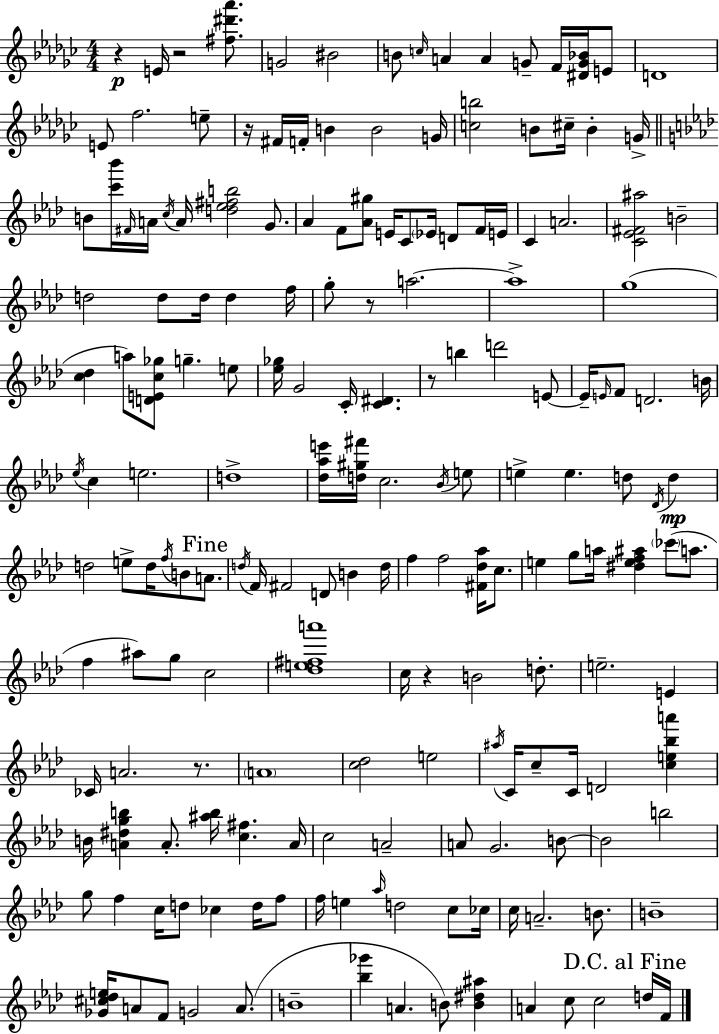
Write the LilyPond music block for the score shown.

{
  \clef treble
  \numericTimeSignature
  \time 4/4
  \key ees \minor
  r4\p e'16 r2 <fis'' dis''' aes'''>8. | g'2 bis'2 | b'8 \grace { c''16 } a'4 a'4 g'8-- f'16 <dis' g' bes'>16 e'8 | d'1 | \break e'8 f''2. e''8-- | r16 fis'16 f'16-. b'4 b'2 g'16 | <c'' b''>2 b'8 cis''16-- b'4-. g'16-> | \bar "||" \break \key f \minor b'8 <c''' bes'''>16 \grace { fis'16 } a'16 \acciaccatura { c''16 } a'16 <d'' ees'' fis'' b''>2 g'8. | aes'4 f'8 <aes' gis''>8 e'16 c'8 \parenthesize ees'16 d'8 f'16 e'16 | c'4 a'2. | <c' ees' fis' ais''>2 b'2-- | \break d''2 d''8 d''16 d''4 f''16 | g''8-. r8 a''2.~ | a''1-> | g''1( | \break <c'' des''>4 a''8) <d' e' c'' ges''>8 g''4.-- e''8 | <ees'' ges''>16 g'2 c'16-. <c' dis'>4. | r8 b''4 d'''2 e'8~ | e'16-- \grace { e'16 } f'8 d'2. b'16 | \break \acciaccatura { ees''16 } c''4 e''2. | d''1-> | <des'' aes'' e'''>16 <d'' gis'' fis'''>16 c''2. \acciaccatura { bes'16 } e''8 | e''4-> e''4. d''8 \acciaccatura { des'16 } d''4\mp | \break d''2 e''8-> d''16 \acciaccatura { f''16 } b'8 a'8. | \once \override Score.RehearsalMark.break-visibility = #begin-of-line-invisible \once \override Score.RehearsalMark.self-alignment-X = #RIGHT \mark "Fine" \acciaccatura { d''16 } f'16 fis'2 d'8 b'4 d''16 | f''4 f''2 <fis' des'' aes''>16 c''8. | e''4 g''8 a''16 <dis'' e'' f'' ais''>4 \parenthesize ces'''8( a''8. | \break f''4 ais''8) g''8 c''2 | <des'' e'' fis'' a'''>1 | c''16 r4 b'2 d''8.-. | e''2.-- e'4 | \break ces'16 a'2. r8. | \parenthesize a'1 | <c'' des''>2 e''2 | \acciaccatura { ais''16 } c'16 c''8-- c'16 d'2 <c'' e'' bes'' a'''>4 | \break b'16 <a' dis'' g'' b''>4 a'8.-. <ais'' b''>16 <c'' fis''>4. a'16 | c''2 a'2-- | a'8 g'2. b'8~ | b'2 b''2 | \break g''8 f''4 c''16 d''8 ces''4 d''16 f''8 | f''16 e''4 \grace { aes''16 } d''2 c''8 ces''16 | c''16 a'2.-- b'8. | b'1-- | \break <ges' cis'' des'' e''>16 a'8 f'8 g'2 a'8.( | b'1-- | <bes'' ges'''>4 a'4. b'8) <b' dis'' ais''>4 | a'4 c''8 c''2 d''16 f'16 | \break \once \override Score.RehearsalMark.break-visibility = #begin-of-line-invisible \once \override Score.RehearsalMark.self-alignment-X = #RIGHT \mark "D.C. al Fine" \bar "|."
}